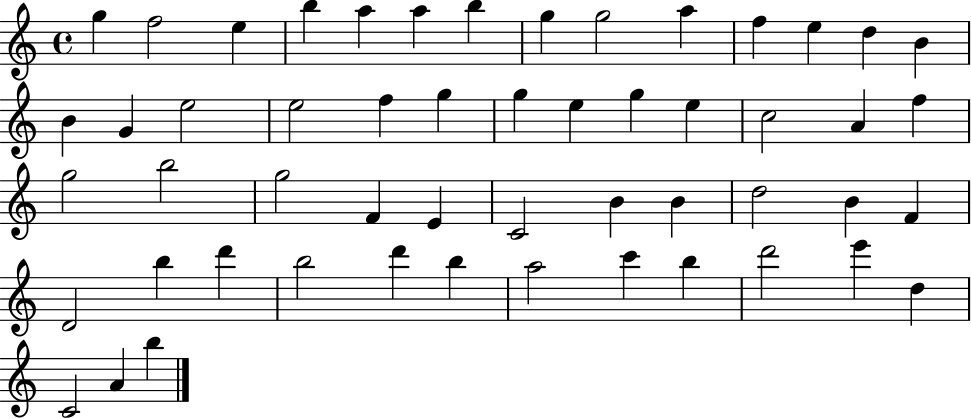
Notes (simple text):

G5/q F5/h E5/q B5/q A5/q A5/q B5/q G5/q G5/h A5/q F5/q E5/q D5/q B4/q B4/q G4/q E5/h E5/h F5/q G5/q G5/q E5/q G5/q E5/q C5/h A4/q F5/q G5/h B5/h G5/h F4/q E4/q C4/h B4/q B4/q D5/h B4/q F4/q D4/h B5/q D6/q B5/h D6/q B5/q A5/h C6/q B5/q D6/h E6/q D5/q C4/h A4/q B5/q